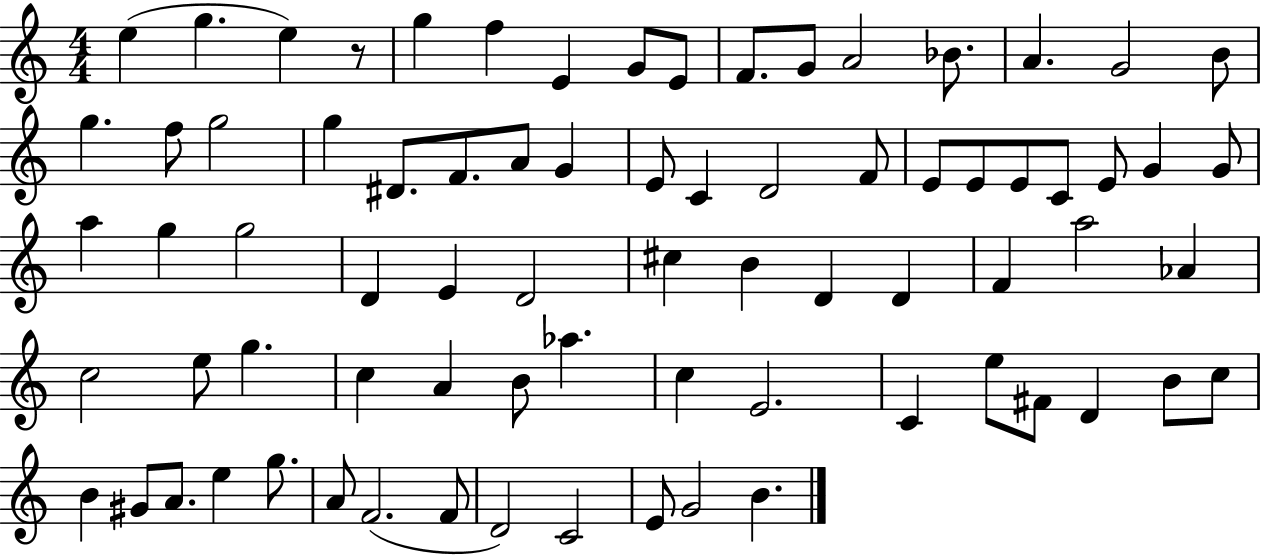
X:1
T:
M:4/4
L:1/8
K:C
(e2 g3 e2) z | g2 f2 E2 G E | F3/2 G A4 _B3/2 | A3 G4 B |
g3 f g4 | g2 ^D3/2 F3/2 A G2 | E C2 D4 F | E E E C E G2 G |
a2 g2 g4 | D2 E2 D4 | ^c2 B2 D2 D2 | F2 a4 _A2 |
c4 e g3 | c2 A2 B _a3 | c2 E6 | C2 e ^F D2 B c |
B2 ^G A3/2 e2 =g3/2 | A (F6 F | D4) C4 | E G4 B3 |]